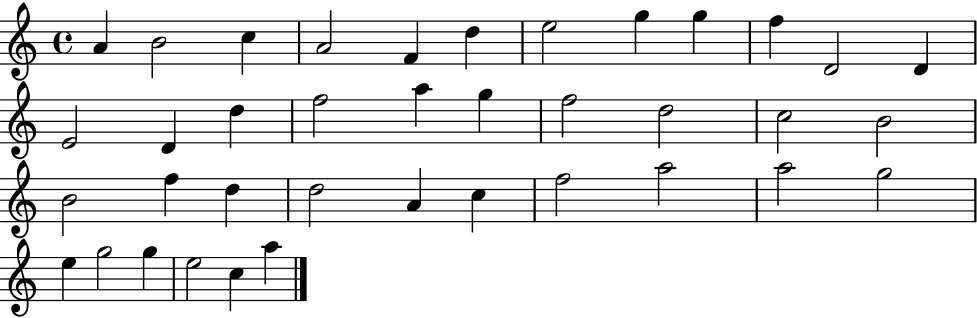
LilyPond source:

{
  \clef treble
  \time 4/4
  \defaultTimeSignature
  \key c \major
  a'4 b'2 c''4 | a'2 f'4 d''4 | e''2 g''4 g''4 | f''4 d'2 d'4 | \break e'2 d'4 d''4 | f''2 a''4 g''4 | f''2 d''2 | c''2 b'2 | \break b'2 f''4 d''4 | d''2 a'4 c''4 | f''2 a''2 | a''2 g''2 | \break e''4 g''2 g''4 | e''2 c''4 a''4 | \bar "|."
}